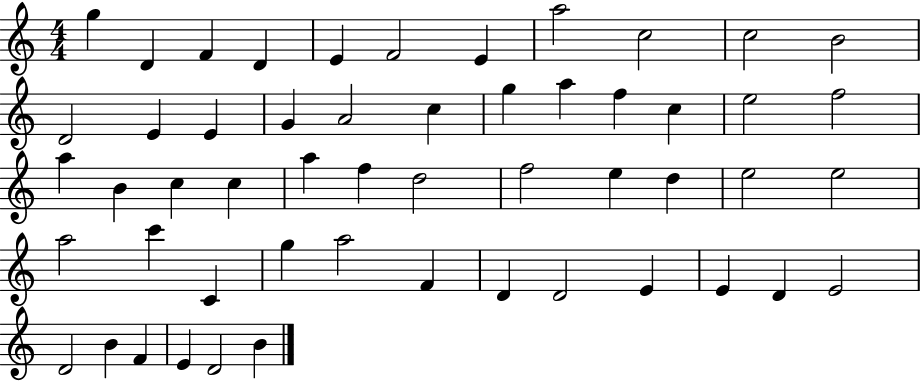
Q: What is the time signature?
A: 4/4